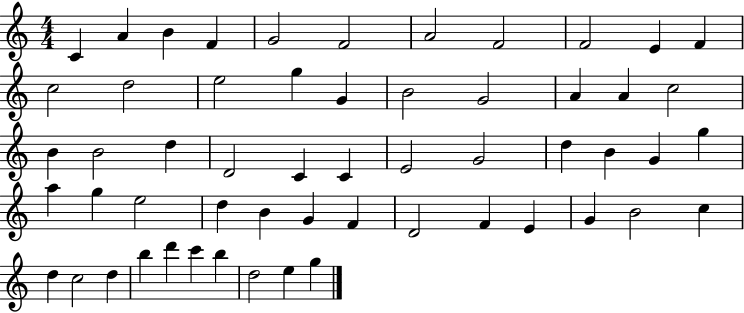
{
  \clef treble
  \numericTimeSignature
  \time 4/4
  \key c \major
  c'4 a'4 b'4 f'4 | g'2 f'2 | a'2 f'2 | f'2 e'4 f'4 | \break c''2 d''2 | e''2 g''4 g'4 | b'2 g'2 | a'4 a'4 c''2 | \break b'4 b'2 d''4 | d'2 c'4 c'4 | e'2 g'2 | d''4 b'4 g'4 g''4 | \break a''4 g''4 e''2 | d''4 b'4 g'4 f'4 | d'2 f'4 e'4 | g'4 b'2 c''4 | \break d''4 c''2 d''4 | b''4 d'''4 c'''4 b''4 | d''2 e''4 g''4 | \bar "|."
}